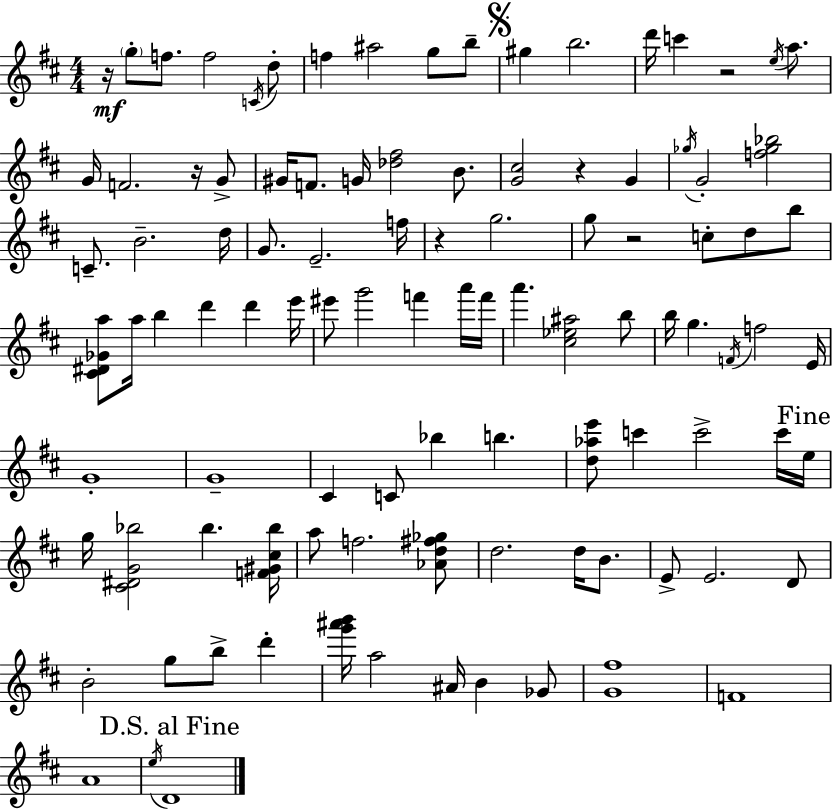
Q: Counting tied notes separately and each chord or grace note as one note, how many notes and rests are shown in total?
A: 102